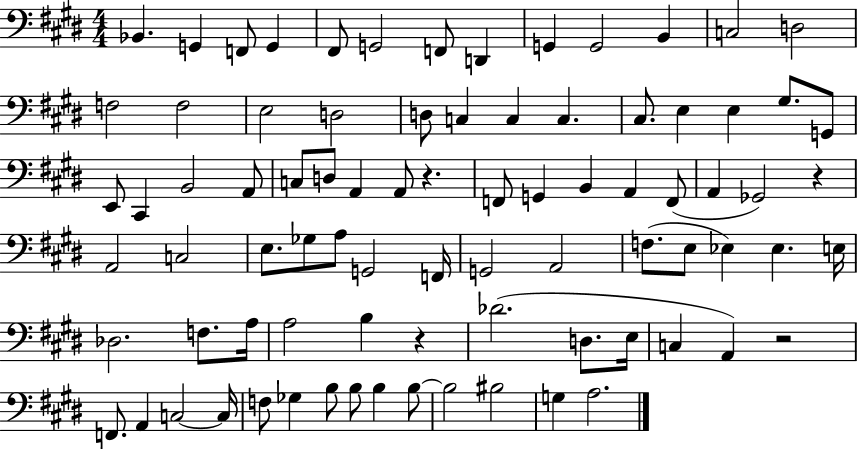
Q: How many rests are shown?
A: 4